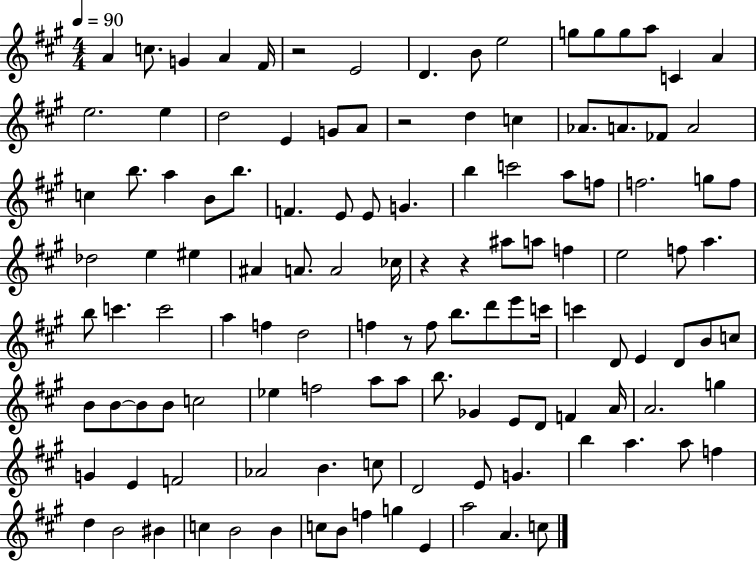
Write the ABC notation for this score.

X:1
T:
M:4/4
L:1/8
Q:1/4=90
K:A
A2 =c3/2 =G2 A2 F/2 | z4 E4 | D3 B e4 | =g =g =g a =C2 A2 |
e6 e2 | d4 E2 =G A | z4 d2 =c2 | _A3/2 =A3/2 _F =A4 |
=c2 b3/2 a2 B b3/2 | =F3 E E =G3 | b2 =c'4 a =f | =f6 =g =f |
_d4 e2 ^e2 | ^A2 =A3/2 =A4 _c/2 | z2 z2 ^a =a =f2 | e4 =f a3 |
b =c'3 =c'4 | a2 =f2 d4 | =f2 z =f b3/2 d' e' =c'/2 | =c'2 D E2 D B =c |
B B- B B =c4 | _e2 =f4 a a | b3/2 _G2 E D =F2 A/2 | A6 =g2 |
=G2 E2 =F4 | _A4 B3 =c | D4 E =G3 | b2 a3 a =f2 |
d2 B4 ^B2 | =c2 B4 B2 | =c B =f2 =g2 E2 | a4 A3 =c |]